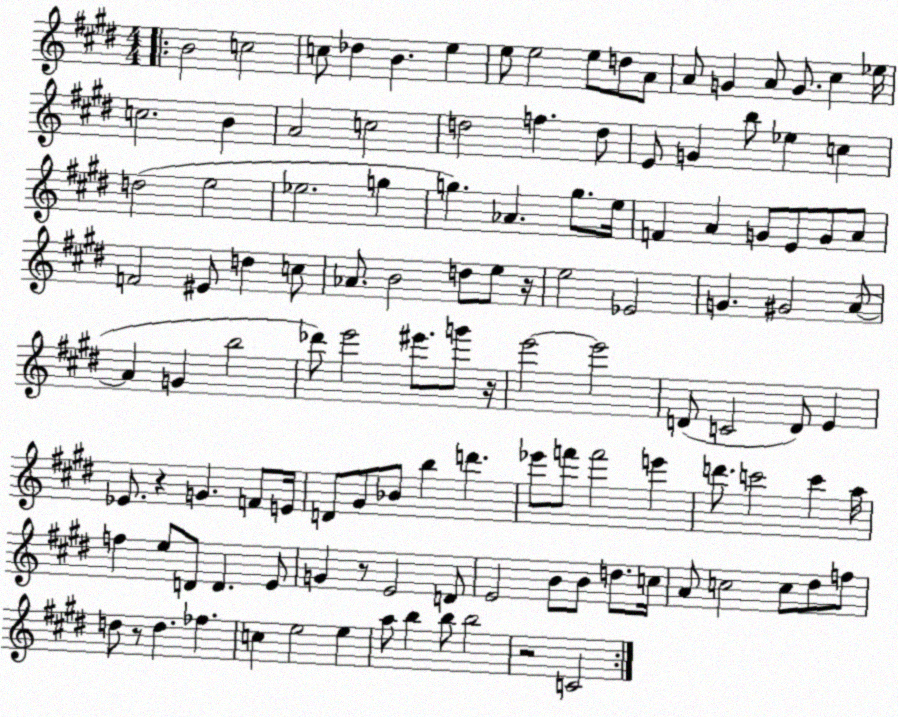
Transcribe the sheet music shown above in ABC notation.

X:1
T:
M:4/4
L:1/8
K:E
|: B4 =c4 | =c _d2 B3 e2 | e e4 e =d A | A =G2 A =G3/2 c2 _e/2 |
=c6 B2 | A4 =c4 | =d4 =f3 =d | E =G2 b _e2 =c2 |
(=d4 e4 | _e6 =g2 | =g3) _A3 =g3/2 e/2 | =F2 A2 =G E =G A |
=F4 ^E =d2 =c | _A3/2 B4 =d e z/2 | e4 _E4 | =G3 ^G4 (A- |
A2 =G2 b4 | _d') e'4 ^e'3/2 =g' z/2 | e'4- e'4 | (=D =C4 =D) E2 |
_E3/2 z2 =G3 =F =E/2 | =D G _B =b2 =d'3 | _e' =f' =f'4 =e'2 | =d'3/2 =c'4 =c'2 a/2 |
=f2 e =D =D3 E | =G2 z E4 =D | E4 B B =d3/2 =c/2 | A =c4 =c d =f |
=d z =d3 _f3 | =c2 e4 e2 | a b2 b b4 | z4 =C4 :|